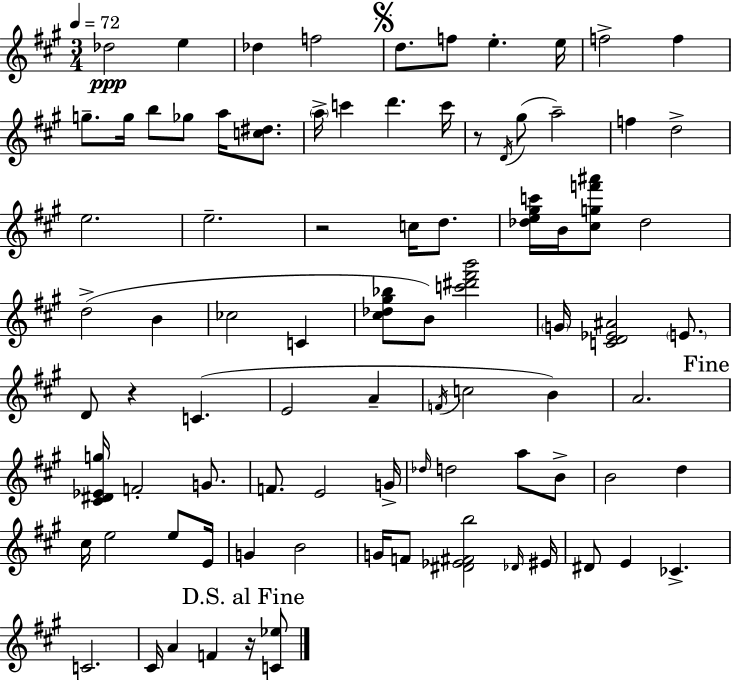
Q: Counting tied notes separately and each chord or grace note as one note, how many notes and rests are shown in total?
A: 86